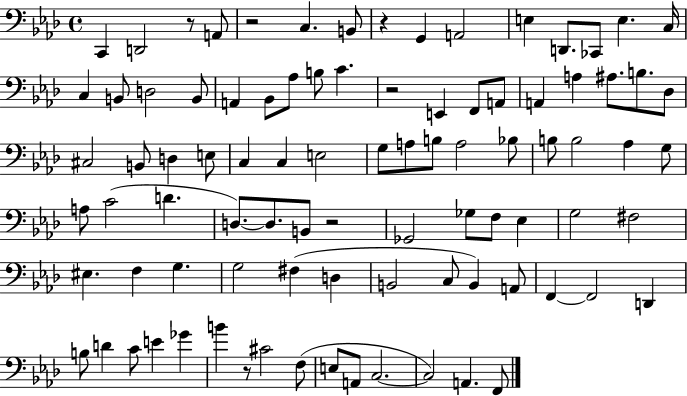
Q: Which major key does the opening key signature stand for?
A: Ab major